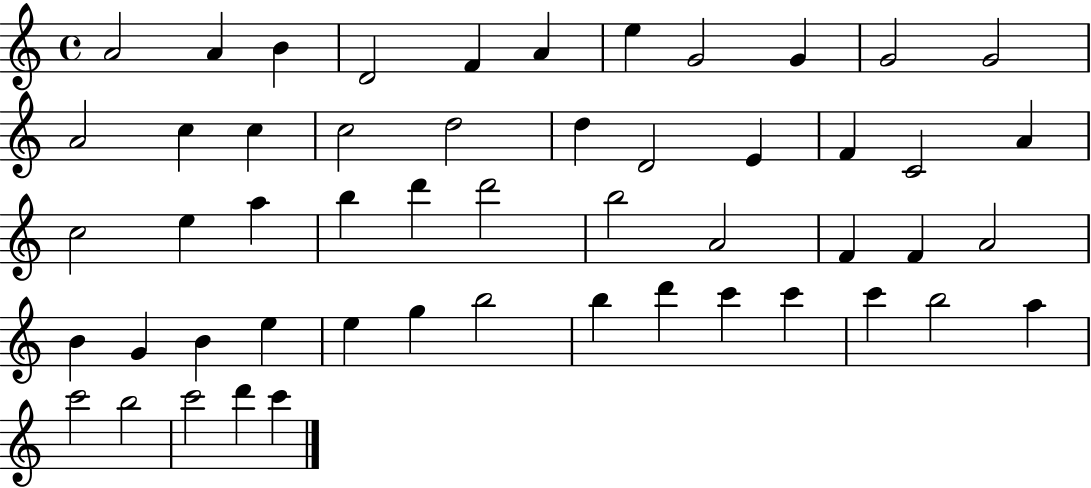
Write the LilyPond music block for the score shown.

{
  \clef treble
  \time 4/4
  \defaultTimeSignature
  \key c \major
  a'2 a'4 b'4 | d'2 f'4 a'4 | e''4 g'2 g'4 | g'2 g'2 | \break a'2 c''4 c''4 | c''2 d''2 | d''4 d'2 e'4 | f'4 c'2 a'4 | \break c''2 e''4 a''4 | b''4 d'''4 d'''2 | b''2 a'2 | f'4 f'4 a'2 | \break b'4 g'4 b'4 e''4 | e''4 g''4 b''2 | b''4 d'''4 c'''4 c'''4 | c'''4 b''2 a''4 | \break c'''2 b''2 | c'''2 d'''4 c'''4 | \bar "|."
}